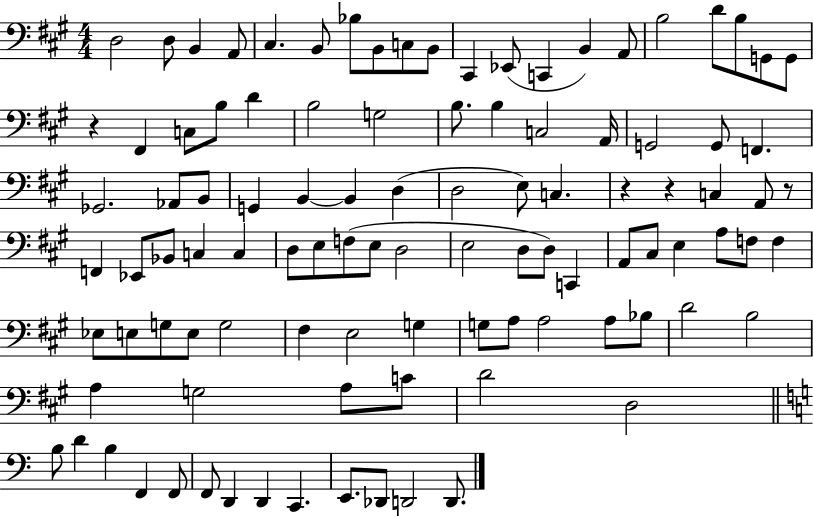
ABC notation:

X:1
T:
M:4/4
L:1/8
K:A clef=bass
D,4 D, B,,2 A,, | C,3 B,, _B, =B,, =C, =B,, | C,,2 (_E,, =C,,2 B,,2) A,, | B,4 D B, =G,, =G,, |
z2 F,,2 =C, B, D2 | B,4 =G,4 | B,3/2 B,2 =C,4 A,,/2 | =G,,4 =G,, =F,,3 |
_G,,6 _A,, B,, | =G,,2 B,,2- B,,2 (D,2 | D,4 E,) =C,3 | z2 z2 =C,2 A,, z |
=F,,2 _E,, _B,, =C,2 =C,2 | D, E, (=F, E, D,4 | E,4 D, D,) =C,,2 | A,, C, E,2 A, =F, =F,2 |
_E, =E, =G, =E, =G,4 | F,2 E,4 =G,2 | =G, A, A,4 A, _B, | D4 B,4 |
A,2 =G,4 A, =C | D4 D,4 ||
K:C clef=bass
B, D2 B,2 F,,2 F,, | F,, D,,2 D,,2 C,,3 | E,,3/2 _D,, =D,,4 =D,,3/2 |]